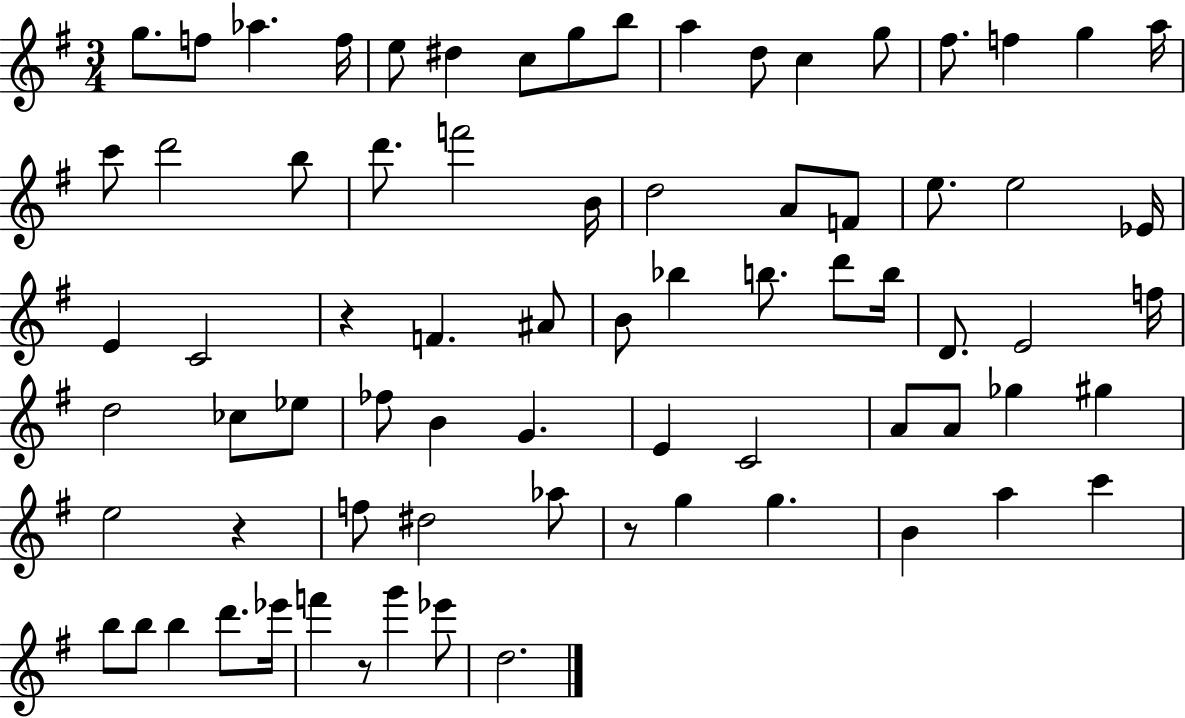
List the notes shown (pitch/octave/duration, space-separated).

G5/e. F5/e Ab5/q. F5/s E5/e D#5/q C5/e G5/e B5/e A5/q D5/e C5/q G5/e F#5/e. F5/q G5/q A5/s C6/e D6/h B5/e D6/e. F6/h B4/s D5/h A4/e F4/e E5/e. E5/h Eb4/s E4/q C4/h R/q F4/q. A#4/e B4/e Bb5/q B5/e. D6/e B5/s D4/e. E4/h F5/s D5/h Cb5/e Eb5/e Fb5/e B4/q G4/q. E4/q C4/h A4/e A4/e Gb5/q G#5/q E5/h R/q F5/e D#5/h Ab5/e R/e G5/q G5/q. B4/q A5/q C6/q B5/e B5/e B5/q D6/e. Eb6/s F6/q R/e G6/q Eb6/e D5/h.